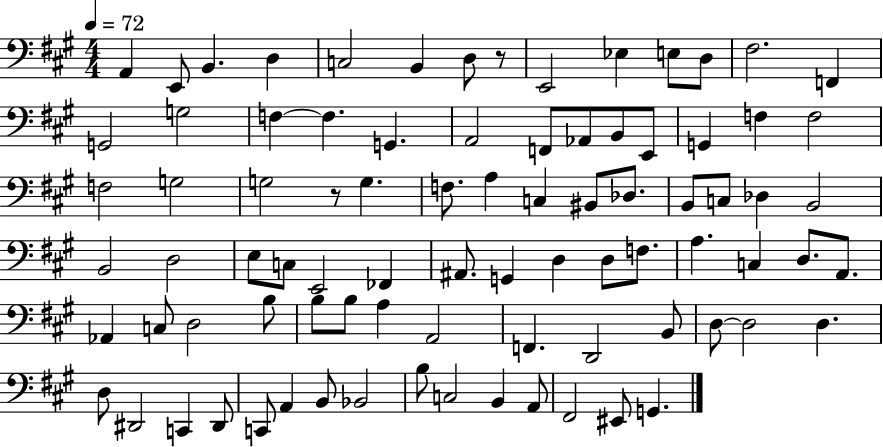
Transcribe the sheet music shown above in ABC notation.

X:1
T:
M:4/4
L:1/8
Q:1/4=72
K:A clef=bass
A,,2 E,, B,,3 D,2 | =C,4 B,,2 D, z | E,,4 _E,2 =E, D, | F,6 =F,,2 |
=G,,4 =G,4 | =F,2- =F,3 =G,,3 | A,,4 =F,, _A,, B,, E,, | =G,,2 =F,2 =F,4 |
=F,4 =G,4 | =G,4 z =G,3 | =F,3/2 A,2 =C,2 ^B,, _D,3/2 | B,, =C, _D,2 B,,4 |
B,,4 D,4 | E, =C, E,,4 _F,,2 | ^A,,3/2 =G,,2 D,2 D, =F,3/2 | A,3 =C,2 D,3/2 A,,3/2 |
_A,,2 =C, D,4 B, | B, B, A,2 A,,4 | =F,,3 D,,4 B,, | D,- D,4 D,3 |
D, ^D,,4 =C,,2 ^D,, | =C,, A,,2 B,, _B,,4 | B, =C,4 B,,2 A,, | F,,4 ^E,, =G,,3 |]